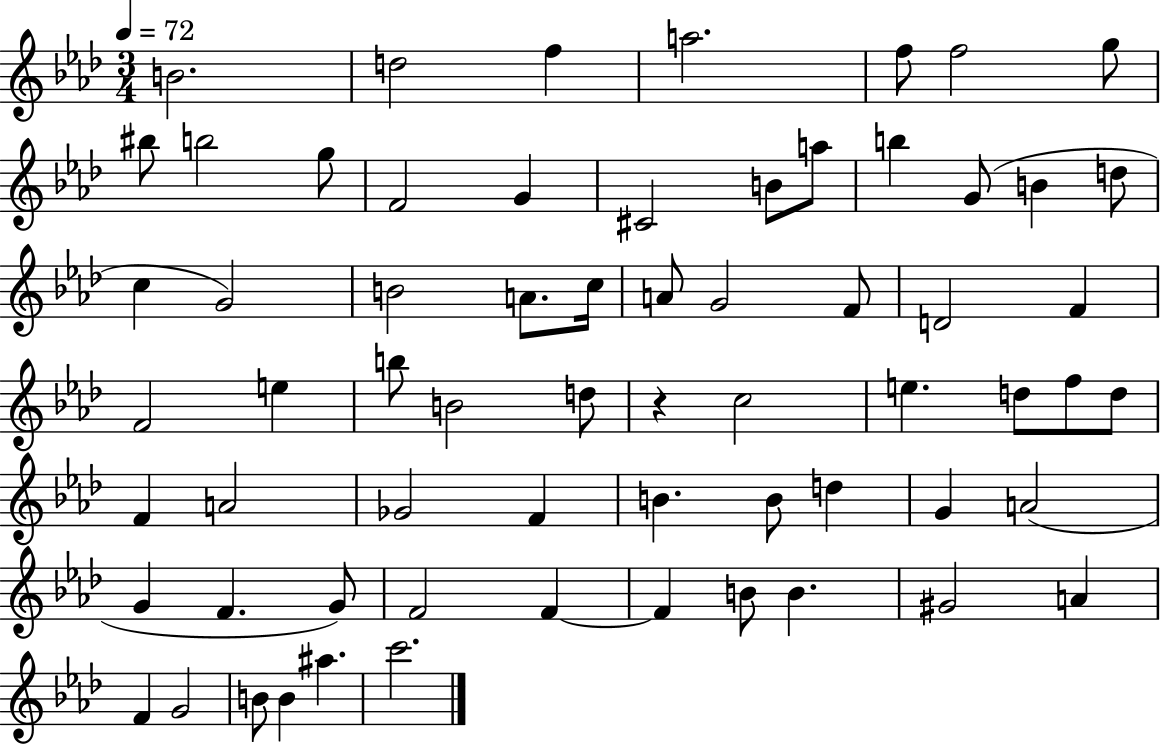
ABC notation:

X:1
T:
M:3/4
L:1/8
Q:1/4=72
K:Ab
=B6 | =d4 f2 | =a6 | f f4 g |
^b =b4 g | F4 G2 | ^C4 =B =a | =b2 (G =B2 =d |
c2 G4) | =B4 =A3/2 c/2 | =A G4 F | =D4 F2 |
F4 =e2 | =b =B4 =d | z2 c4 | =e3 =d f =d |
F2 =A4 | _G4 F2 | =B3 =B =d2 | G2 (=A4 |
G2 F3 G) | F4 F2- | F2 =B =B3 | ^G4 =A2 |
F2 G4 | =B =B2 ^a3 | c'6 |]